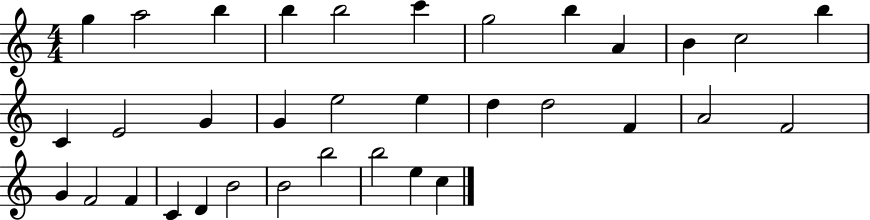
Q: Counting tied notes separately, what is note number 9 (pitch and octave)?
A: A4